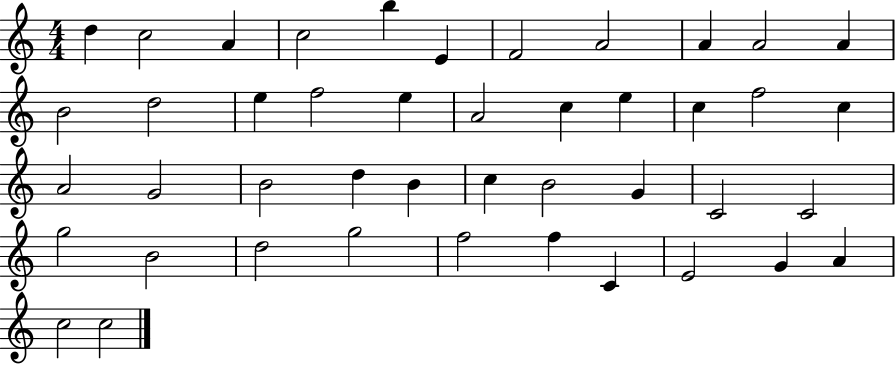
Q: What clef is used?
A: treble